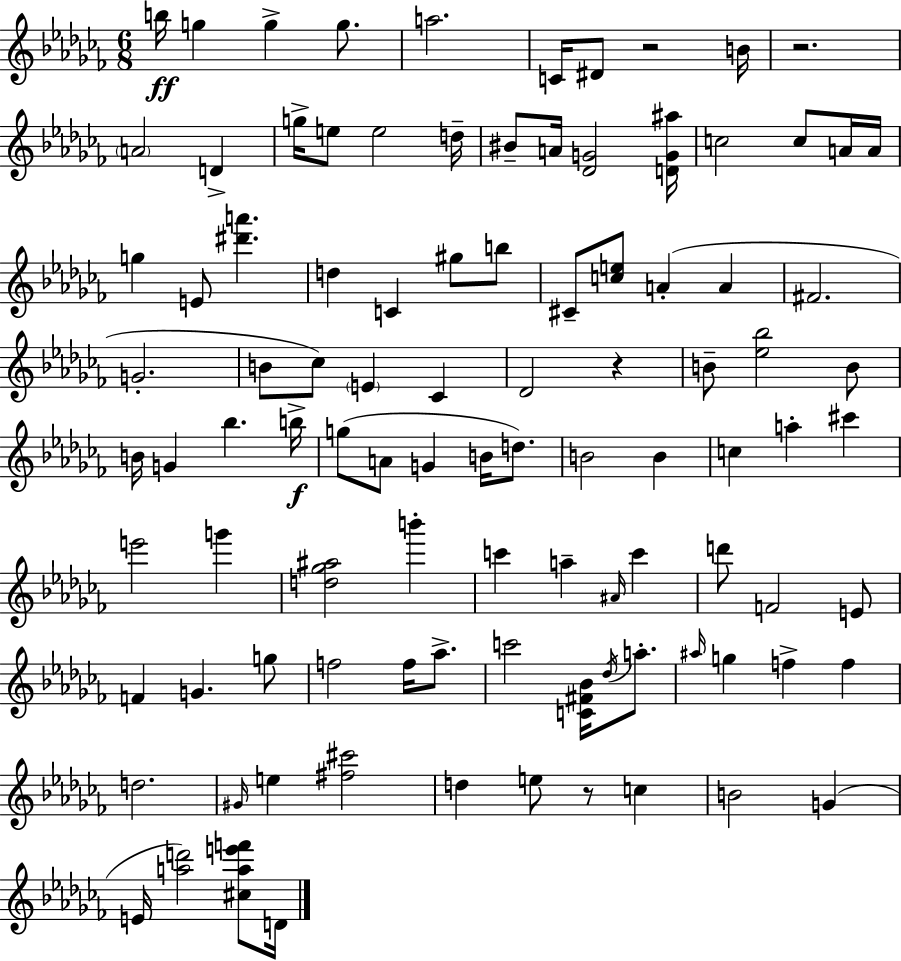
{
  \clef treble
  \numericTimeSignature
  \time 6/8
  \key aes \minor
  b''16\ff g''4 g''4-> g''8. | a''2. | c'16 dis'8 r2 b'16 | r2. | \break \parenthesize a'2 d'4-> | g''16-> e''8 e''2 d''16-- | bis'8-- a'16 <des' g'>2 <d' g' ais''>16 | c''2 c''8 a'16 a'16 | \break g''4 e'8 <dis''' a'''>4. | d''4 c'4 gis''8 b''8 | cis'8-- <c'' e''>8 a'4-.( a'4 | fis'2. | \break g'2.-. | b'8 ces''8) \parenthesize e'4 ces'4 | des'2 r4 | b'8-- <ees'' bes''>2 b'8 | \break b'16 g'4 bes''4. b''16->\f | g''8( a'8 g'4 b'16 d''8.) | b'2 b'4 | c''4 a''4-. cis'''4 | \break e'''2 g'''4 | <d'' ges'' ais''>2 b'''4-. | c'''4 a''4-- \grace { ais'16 } c'''4 | d'''8 f'2 e'8 | \break f'4 g'4. g''8 | f''2 f''16 aes''8.-> | c'''2 <c' fis' bes'>16 \acciaccatura { des''16 } a''8.-. | \grace { ais''16 } g''4 f''4-> f''4 | \break d''2. | \grace { gis'16 } e''4 <fis'' cis'''>2 | d''4 e''8 r8 c''4 | b'2 g'4( | \break e'16 <a'' d'''>2) <cis'' a'' e''' f'''>8 d'16 | \bar "|."
}